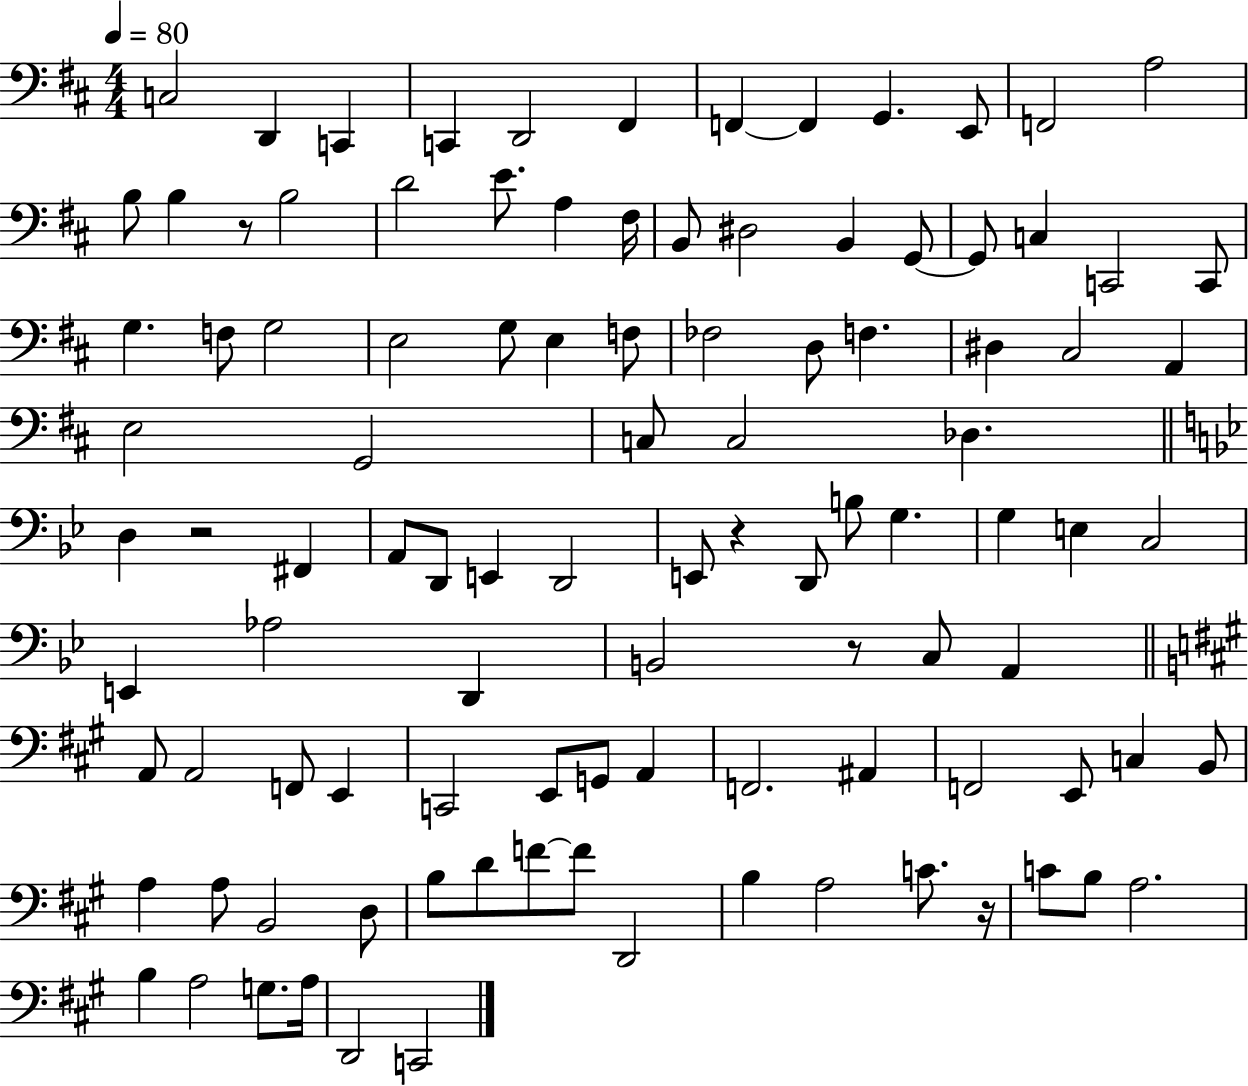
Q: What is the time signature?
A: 4/4